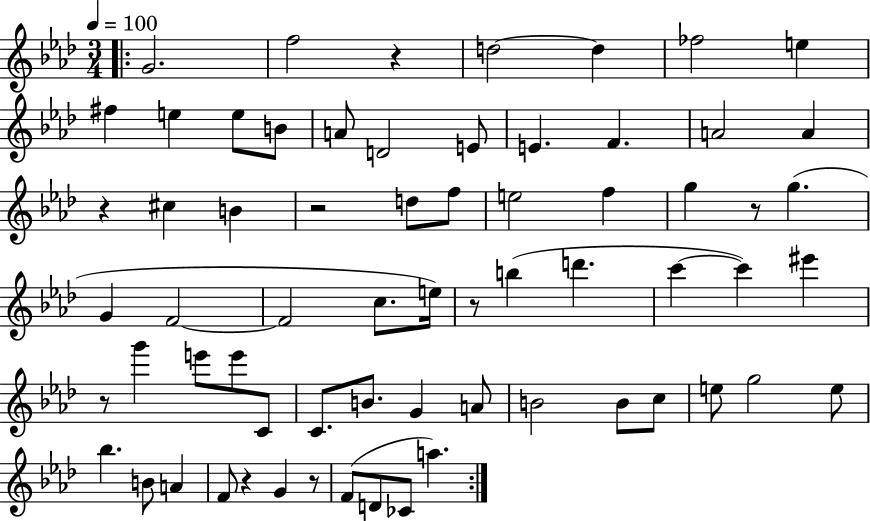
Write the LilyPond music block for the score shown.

{
  \clef treble
  \numericTimeSignature
  \time 3/4
  \key aes \major
  \tempo 4 = 100
  \repeat volta 2 { \bar ".|:" g'2. | f''2 r4 | d''2~ d''4 | fes''2 e''4 | \break fis''4 e''4 e''8 b'8 | a'8 d'2 e'8 | e'4. f'4. | a'2 a'4 | \break r4 cis''4 b'4 | r2 d''8 f''8 | e''2 f''4 | g''4 r8 g''4.( | \break g'4 f'2~ | f'2 c''8. e''16) | r8 b''4( d'''4. | c'''4~ c'''4) eis'''4 | \break r8 g'''4 e'''8 e'''8 c'8 | c'8. b'8. g'4 a'8 | b'2 b'8 c''8 | e''8 g''2 e''8 | \break bes''4. b'8 a'4 | f'8 r4 g'4 r8 | f'8( d'8 ces'8 a''4.) | }
}